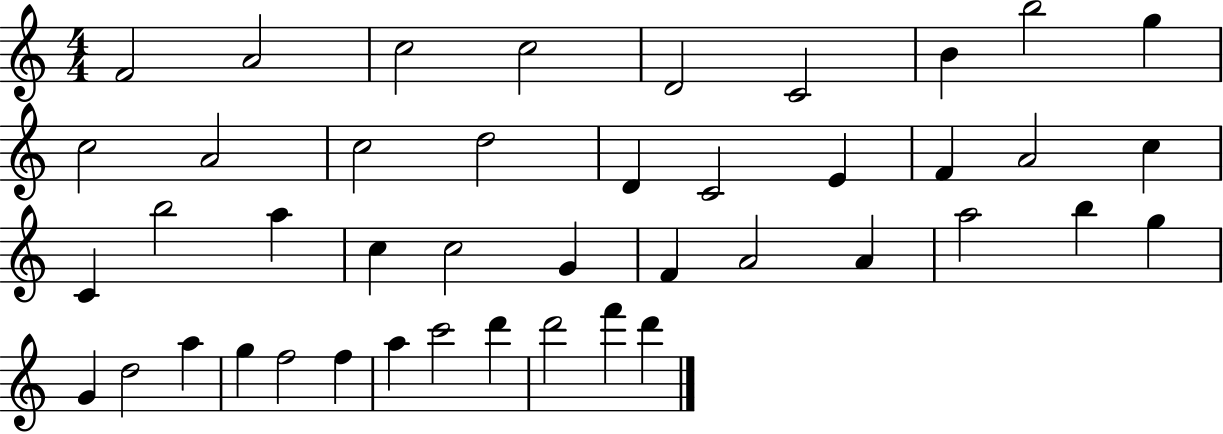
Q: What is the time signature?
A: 4/4